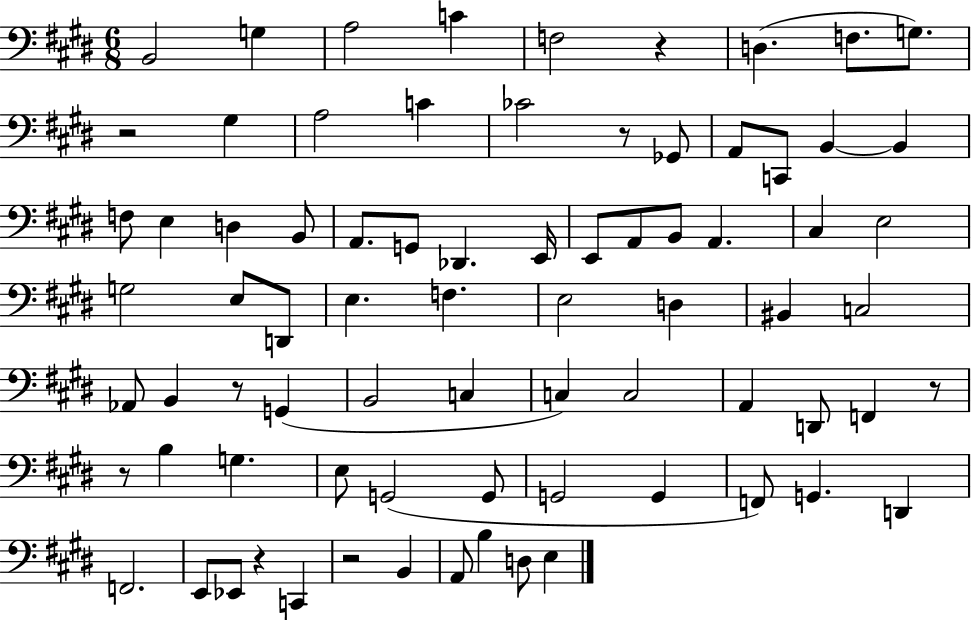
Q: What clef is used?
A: bass